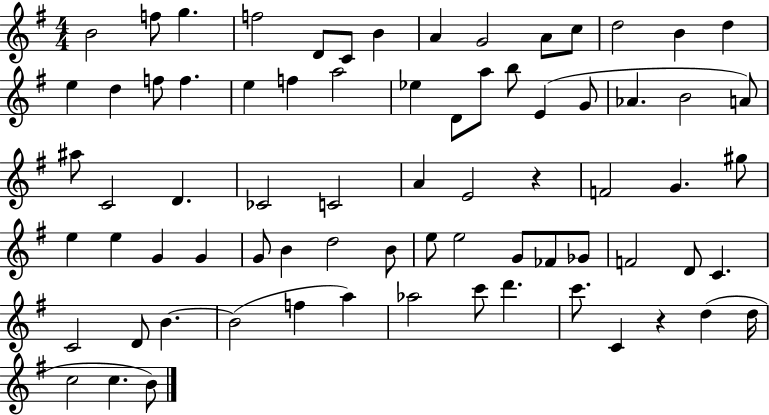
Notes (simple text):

B4/h F5/e G5/q. F5/h D4/e C4/e B4/q A4/q G4/h A4/e C5/e D5/h B4/q D5/q E5/q D5/q F5/e F5/q. E5/q F5/q A5/h Eb5/q D4/e A5/e B5/e E4/q G4/e Ab4/q. B4/h A4/e A#5/e C4/h D4/q. Cb4/h C4/h A4/q E4/h R/q F4/h G4/q. G#5/e E5/q E5/q G4/q G4/q G4/e B4/q D5/h B4/e E5/e E5/h G4/e Fb4/e Gb4/e F4/h D4/e C4/q. C4/h D4/e B4/q. B4/h F5/q A5/q Ab5/h C6/e D6/q. C6/e. C4/q R/q D5/q D5/s C5/h C5/q. B4/e